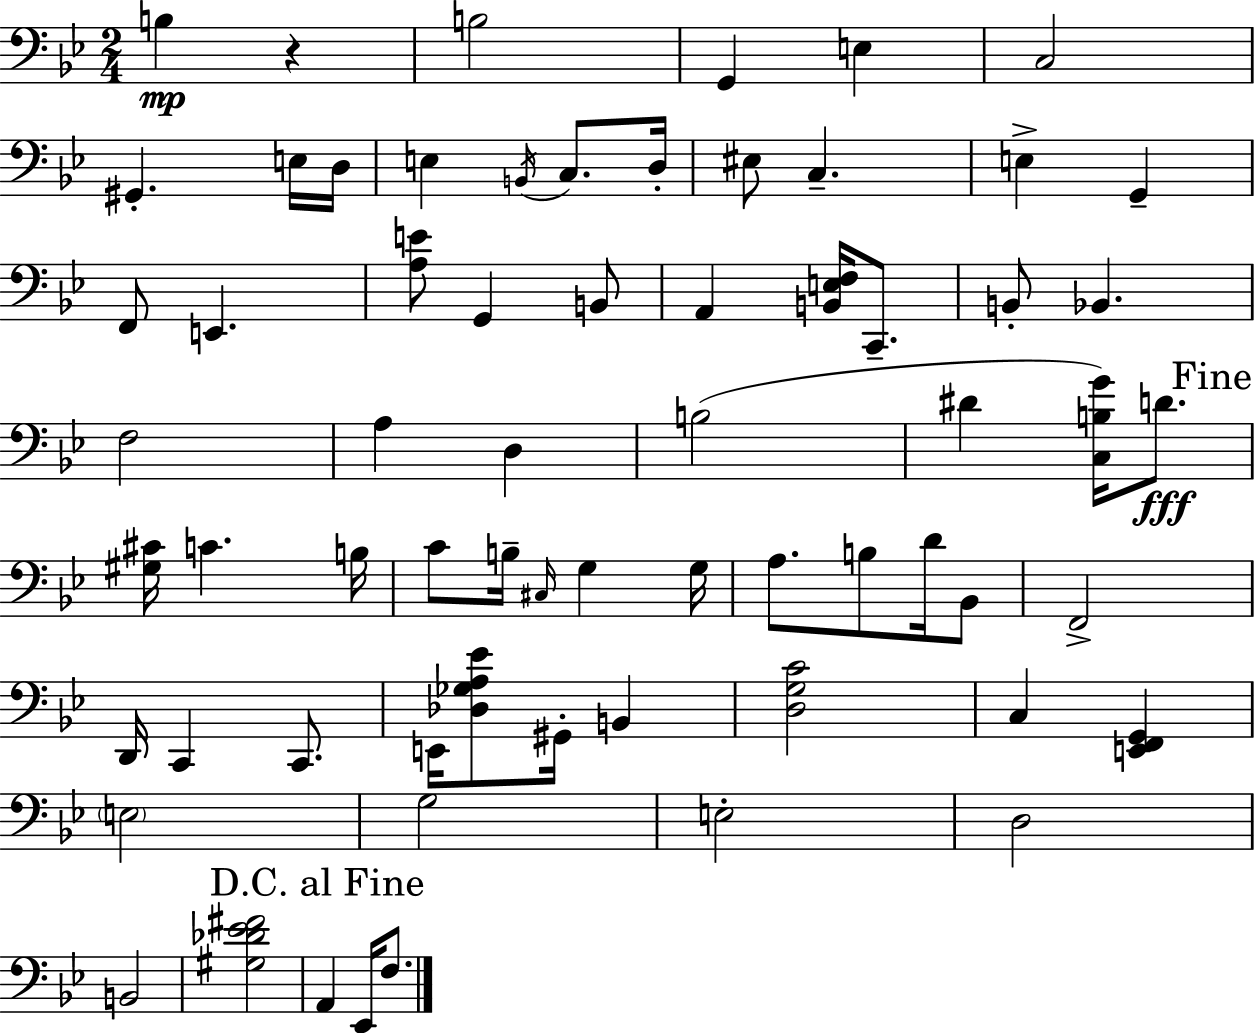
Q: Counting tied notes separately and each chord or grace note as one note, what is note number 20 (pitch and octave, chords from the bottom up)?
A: G2